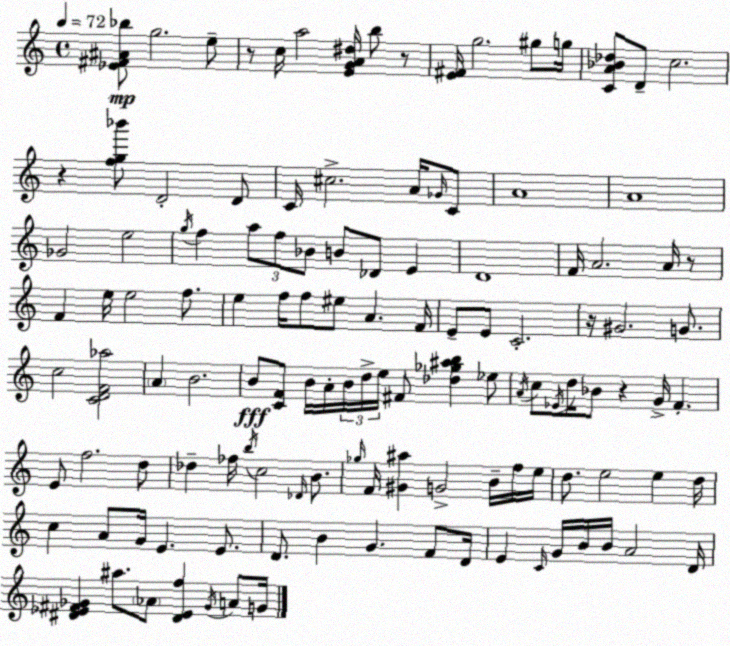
X:1
T:
M:C
L:1/8
Q:1/4=72
K:C
!mp![_E^F^A_b] g6 !tenuto!=e | z c/2 a4 [EGA^d]/2 b z | [E^F]/2 g6 ^g =g/2 | [CA_B_d] !tenuto!=D c6 |
z2 [fg_b'] .D4 D | C/2 !accent!^c6 A/2 {_G/2} =C | A8 | A8 |
_G4 e4 | {/g/2} f2 (3a f _B =B _D E2 | D8 | F/2 A6 A/2 z |
F2 e/2 e4 f3/2 | e2 f/2 f ^e A3 F/2 | !tenuto!E E .C6 | z/2 ^G6 =G3/2 |
c4 [CDF_a]4 | A2 B6 | !fff!B [CF] B/2 .A/2 (3B/2 !accent!d/2 e/2 ^F [_d_g^ab]2 _e | {/A/2} c {/_E/2} d/2 _B z2 !accent!G/2 .F3 |
E f6 d | !tenuto!_d2 _f/2 {/b/2} c4 {_D/2} B3/2 | {_g/2} F/2 [^G^a]2 !accent!=G4 !tenuto!B/2 f/2 e/2 | d3/2 e4 e2 d/2 |
c2 A G/2 E3 E3/2 | D3/2 B2 G3 F D/2 | E2 {C/2} G/2 B/2 B/2 A4 D/2 | [^D_E^F_G]2 ^a3/2 _A [^D_E=f]2 {/_G/2} =A =G/2 |]